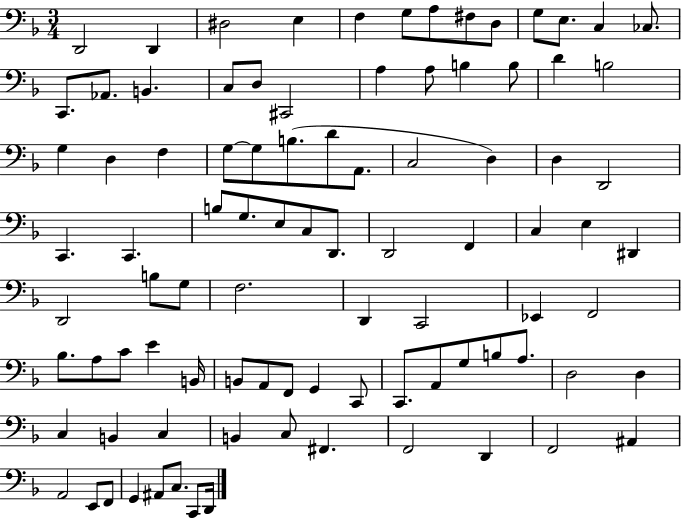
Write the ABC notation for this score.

X:1
T:
M:3/4
L:1/8
K:F clef=bass
D,,4 D,,2 | ^D,4 E,2 | F,2 G, A, ^F, D, | G, E,3/2 C,2 _C,3/2 |
C,,3/2 _A,,3/2 =B,,3 | C, D, ^C,,4 | A,2 A, =B,2 =B, | D2 =B,4 |
G,2 D,2 F,2 | G,- G, (=B,3/2 D A,,3/2 | C,4 D,2) | D,2 D,,4 |
C,,3 C,,3 | =B, G,3/2 E, C, D,,3/2 | D,,4 F,,2 | C,2 E,2 ^D,,2 |
D,,4 =B, G, | F,6 | D,,2 C,,4 | _E,,2 F,,4 |
B,3/2 A, C E2 =B,,/2 | =B,, A,, F,, G,,2 C,, | C,,3/2 A,, G, =B, A,3/2 | D,4 D,2 |
C,2 =B,,2 C,2 | =B,,2 C, ^F,,3 | F,,4 D,,2 | F,,4 ^A,,2 |
A,,4 E,, F,, | G,,2 ^A,, C,3/2 C,, D,,/2 |]